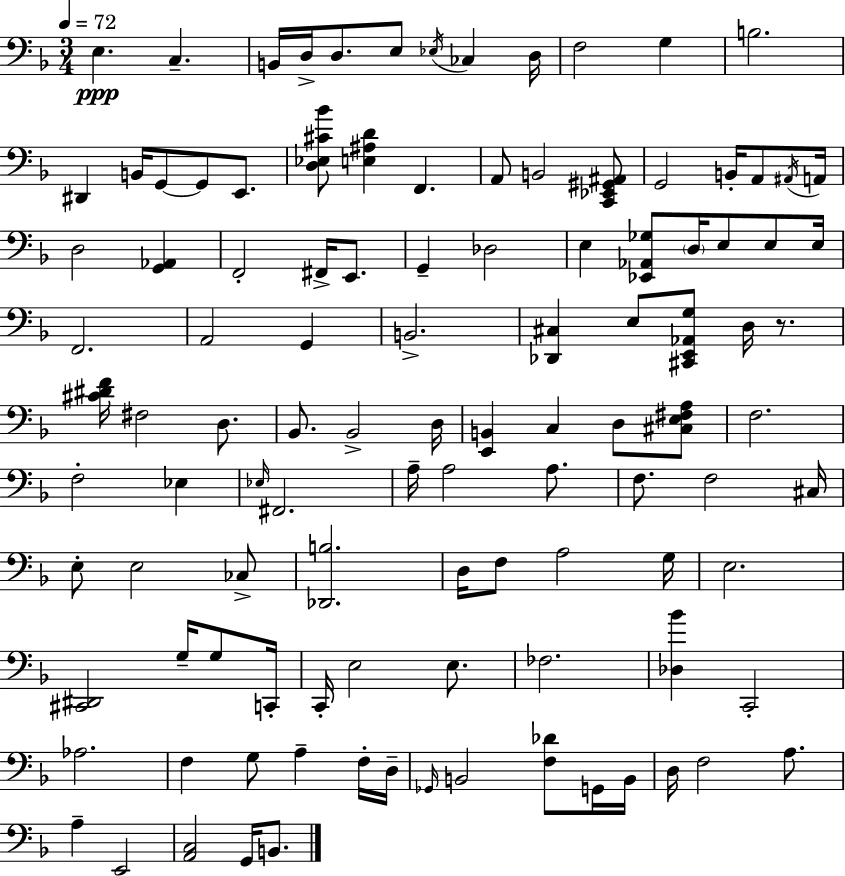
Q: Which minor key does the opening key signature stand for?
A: D minor